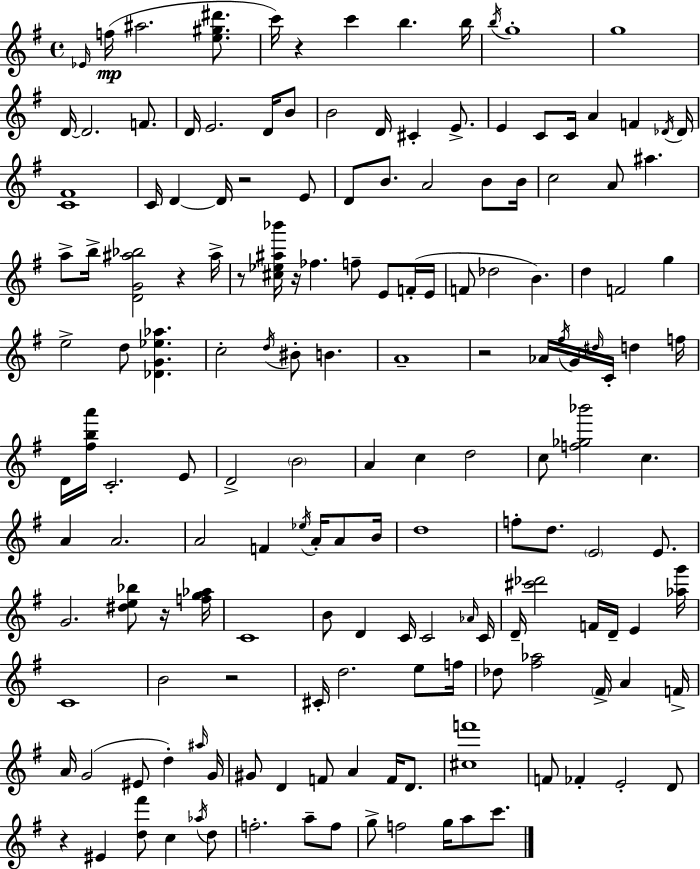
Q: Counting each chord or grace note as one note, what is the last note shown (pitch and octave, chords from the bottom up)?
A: C6